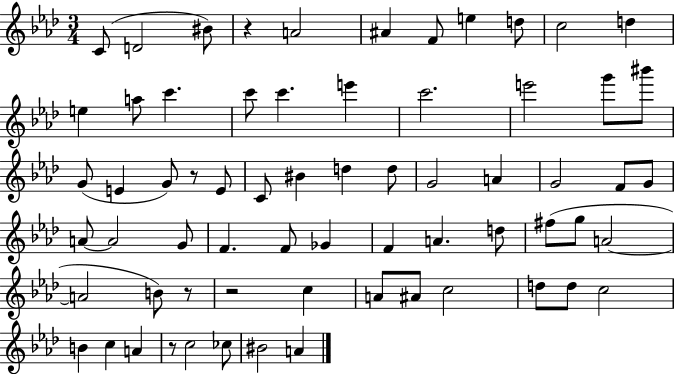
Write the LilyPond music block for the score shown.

{
  \clef treble
  \numericTimeSignature
  \time 3/4
  \key aes \major
  c'8( d'2 bis'8) | r4 a'2 | ais'4 f'8 e''4 d''8 | c''2 d''4 | \break e''4 a''8 c'''4. | c'''8 c'''4. e'''4 | c'''2. | e'''2 g'''8 bis'''8 | \break g'8( e'4 g'8) r8 e'8 | c'8 bis'4 d''4 d''8 | g'2 a'4 | g'2 f'8 g'8 | \break a'8~ a'2 g'8 | f'4. f'8 ges'4 | f'4 a'4. d''8 | fis''8( g''8 a'2~ | \break a'2 b'8) r8 | r2 c''4 | a'8 ais'8 c''2 | d''8 d''8 c''2 | \break b'4 c''4 a'4 | r8 c''2 ces''8 | bis'2 a'4 | \bar "|."
}